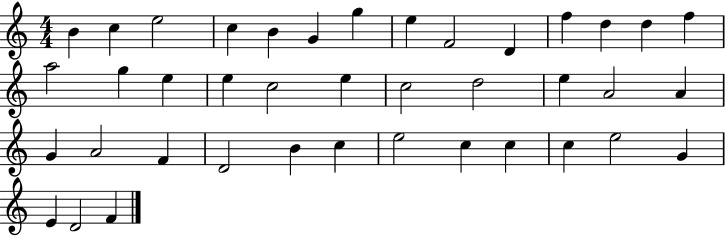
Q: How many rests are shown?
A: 0